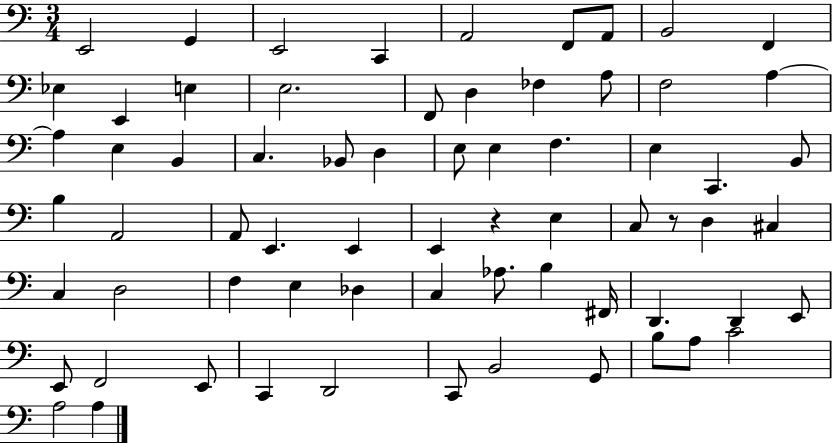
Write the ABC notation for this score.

X:1
T:
M:3/4
L:1/8
K:C clef=bass
E,,4 G,,2 | E,,4 C,,2 | A,,4 F,, A,, | B,,4 F,,2 |
_E,2 =E,,2 =E,2 | E,6 | F,, D,2 _F,2 A, | F,4 A,2- |
A,2 E,2 B,,2 | C,3 _B,, D,2 | E, E,2 F,3 | E,2 C,,3 B,, |
B,2 A,,4 | A,, E,,3 E,,2 | E,,2 z2 E,2 | C, z D,2 ^C,2 |
C,2 D,4 | F,2 E,2 _D,2 | C,2 _A,3/2 B,2 ^F,,/2 | D,,3 D,,2 E,, |
E,, F,,4 E,, | C,,2 D,,4 | C,, B,,4 G,, | B, A, C4 |
A,4 A,2 |]